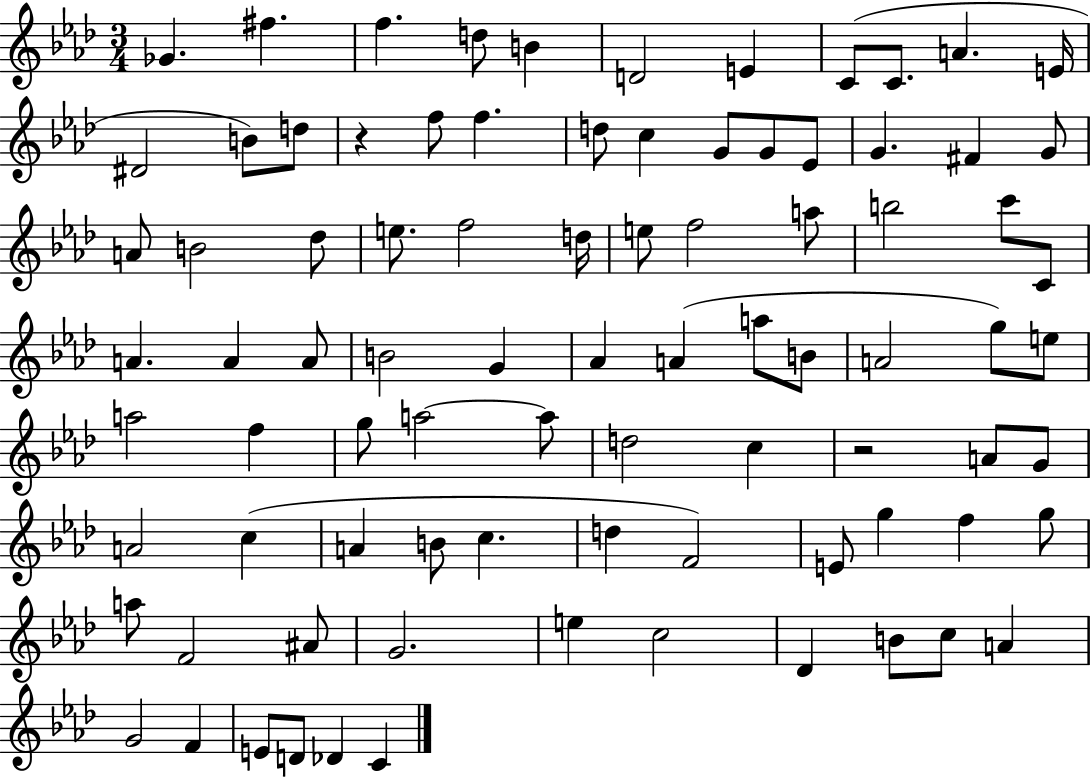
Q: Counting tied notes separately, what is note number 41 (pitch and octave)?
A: G4